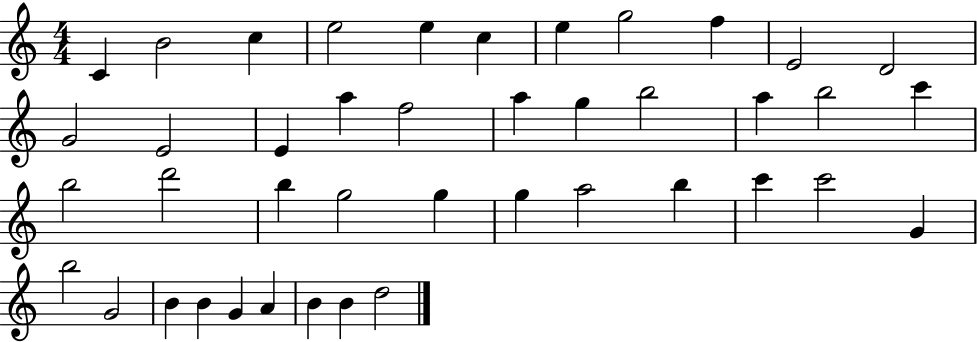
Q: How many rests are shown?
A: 0